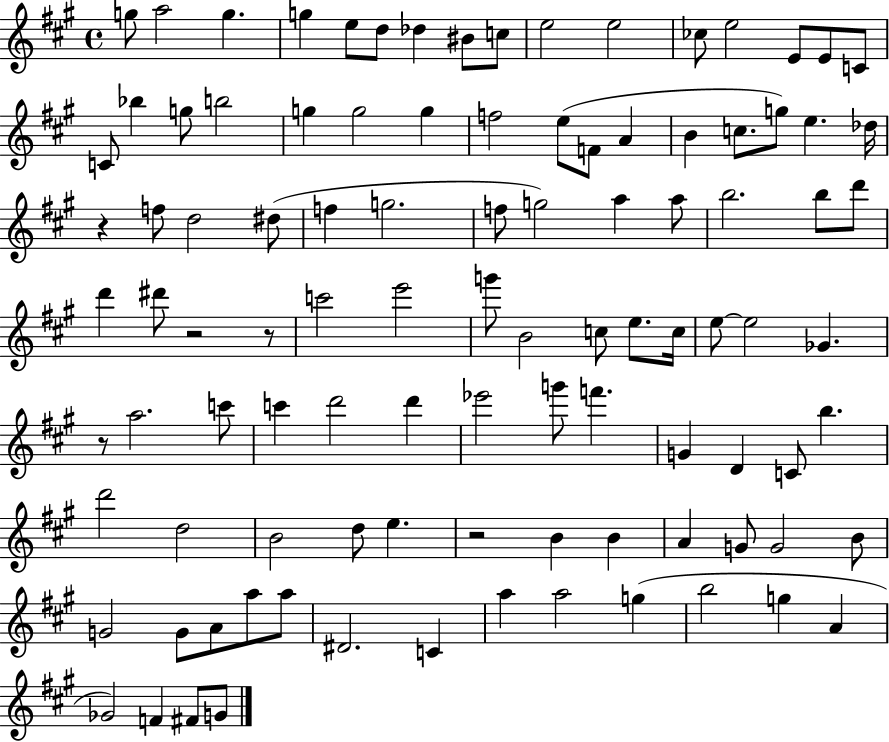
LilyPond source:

{
  \clef treble
  \time 4/4
  \defaultTimeSignature
  \key a \major
  g''8 a''2 g''4. | g''4 e''8 d''8 des''4 bis'8 c''8 | e''2 e''2 | ces''8 e''2 e'8 e'8 c'8 | \break c'8 bes''4 g''8 b''2 | g''4 g''2 g''4 | f''2 e''8( f'8 a'4 | b'4 c''8. g''8) e''4. des''16 | \break r4 f''8 d''2 dis''8( | f''4 g''2. | f''8 g''2) a''4 a''8 | b''2. b''8 d'''8 | \break d'''4 dis'''8 r2 r8 | c'''2 e'''2 | g'''8 b'2 c''8 e''8. c''16 | e''8~ e''2 ges'4. | \break r8 a''2. c'''8 | c'''4 d'''2 d'''4 | ees'''2 g'''8 f'''4. | g'4 d'4 c'8 b''4. | \break d'''2 d''2 | b'2 d''8 e''4. | r2 b'4 b'4 | a'4 g'8 g'2 b'8 | \break g'2 g'8 a'8 a''8 a''8 | dis'2. c'4 | a''4 a''2 g''4( | b''2 g''4 a'4 | \break ges'2) f'4 fis'8 g'8 | \bar "|."
}